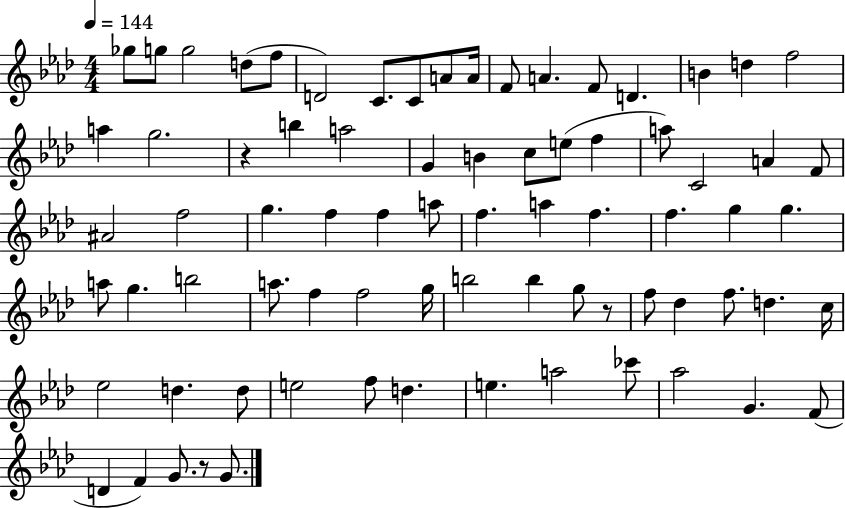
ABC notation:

X:1
T:
M:4/4
L:1/8
Q:1/4=144
K:Ab
_g =g =g4 (=d f | =D4) C3/2 C =A =A/2 | F =A3 F =D3 | =B2 =d2 f4 |
=a2 g6 | z2 =b2 =a4 | G2 =B2 c (=e f2 | =a) C4 =A2 F |
^A4 f4 | g3 f2 f2 =a | f3 =a2 f3 | f3 g2 g3 |
=a g3 =b4 | =a3/2 f2 f4 g/2 | =b4 =b2 g z | f d2 f3/2 =d3 c/2 |
e4 =d3 =d | =e4 f =d3 | =e3 =a4 _c' | a4 G3 (F |
=D2 F2) G3/2 z G3/2 |]